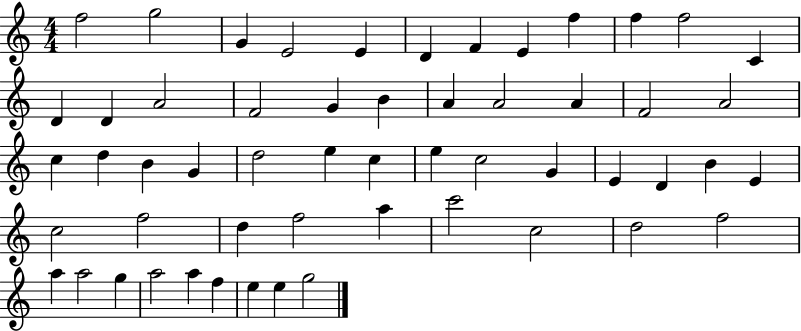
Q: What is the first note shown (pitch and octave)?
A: F5